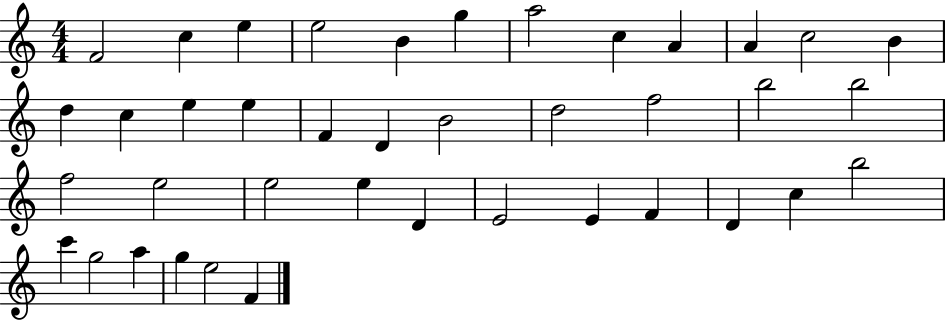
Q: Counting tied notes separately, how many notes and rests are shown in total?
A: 40